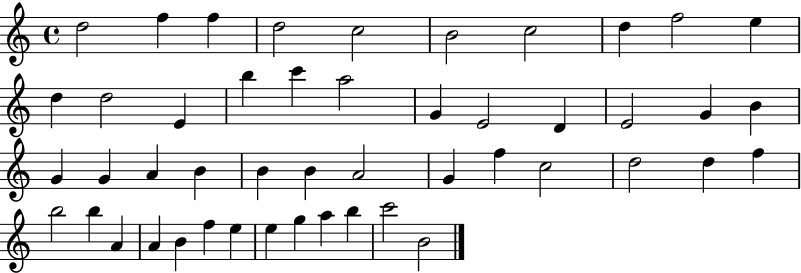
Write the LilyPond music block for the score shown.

{
  \clef treble
  \time 4/4
  \defaultTimeSignature
  \key c \major
  d''2 f''4 f''4 | d''2 c''2 | b'2 c''2 | d''4 f''2 e''4 | \break d''4 d''2 e'4 | b''4 c'''4 a''2 | g'4 e'2 d'4 | e'2 g'4 b'4 | \break g'4 g'4 a'4 b'4 | b'4 b'4 a'2 | g'4 f''4 c''2 | d''2 d''4 f''4 | \break b''2 b''4 a'4 | a'4 b'4 f''4 e''4 | e''4 g''4 a''4 b''4 | c'''2 b'2 | \break \bar "|."
}